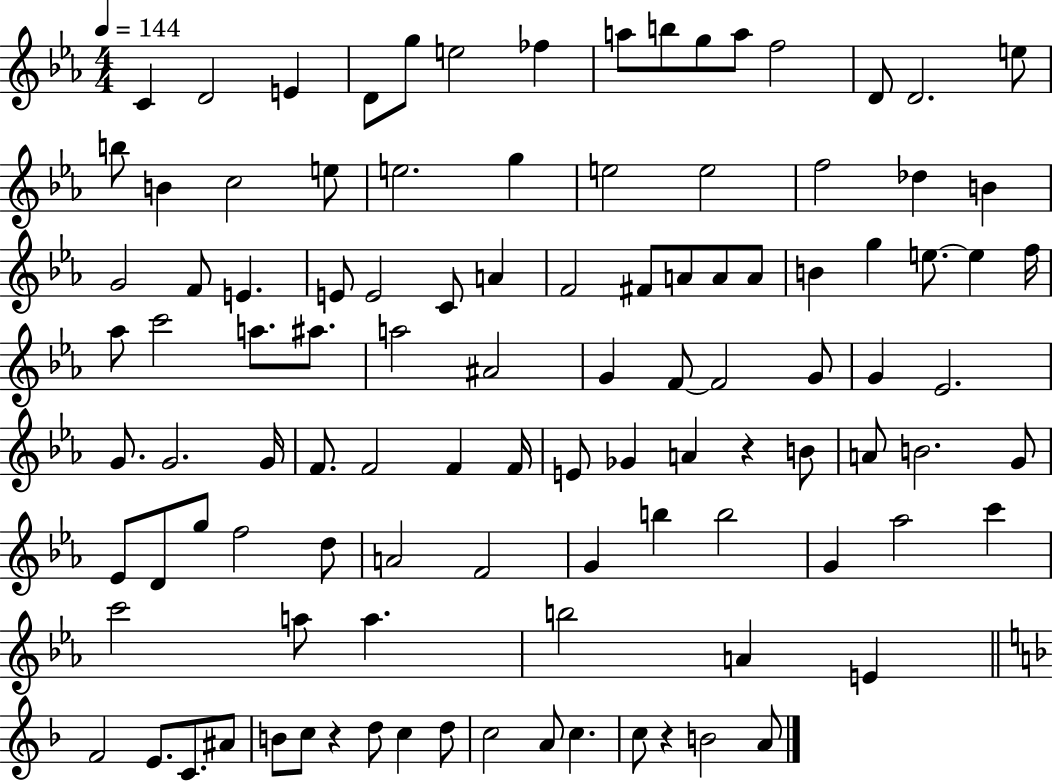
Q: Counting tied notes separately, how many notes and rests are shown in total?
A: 106